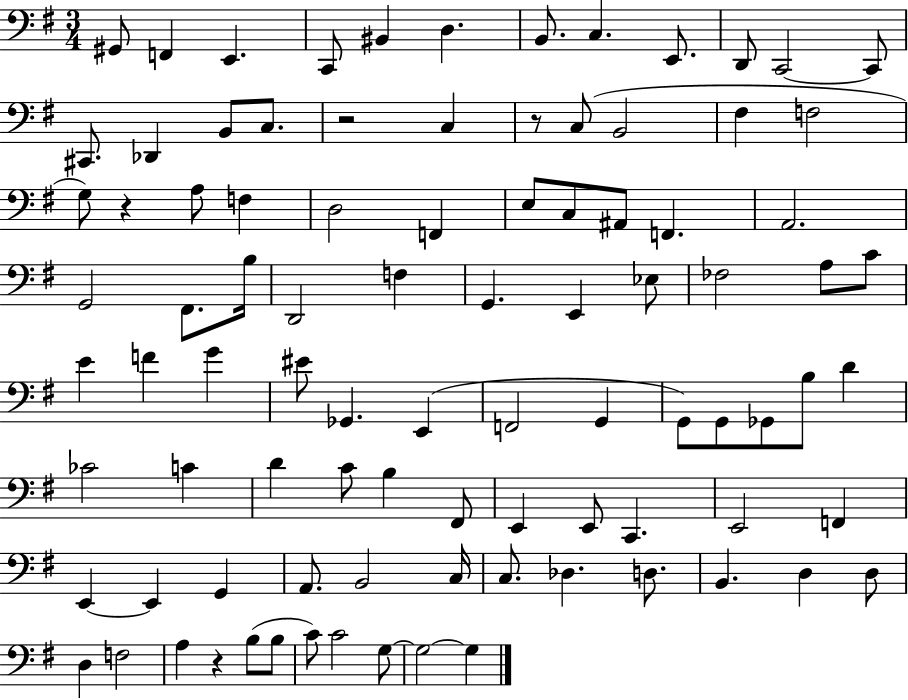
{
  \clef bass
  \numericTimeSignature
  \time 3/4
  \key g \major
  gis,8 f,4 e,4. | c,8 bis,4 d4. | b,8. c4. e,8. | d,8 c,2~ c,8 | \break cis,8. des,4 b,8 c8. | r2 c4 | r8 c8( b,2 | fis4 f2 | \break g8) r4 a8 f4 | d2 f,4 | e8 c8 ais,8 f,4. | a,2. | \break g,2 fis,8. b16 | d,2 f4 | g,4. e,4 ees8 | fes2 a8 c'8 | \break e'4 f'4 g'4 | eis'8 ges,4. e,4( | f,2 g,4 | g,8) g,8 ges,8 b8 d'4 | \break ces'2 c'4 | d'4 c'8 b4 fis,8 | e,4 e,8 c,4. | e,2 f,4 | \break e,4~ e,4 g,4 | a,8. b,2 c16 | c8. des4. d8. | b,4. d4 d8 | \break d4 f2 | a4 r4 b8( b8 | c'8) c'2 g8~ | g2~ g4 | \break \bar "|."
}